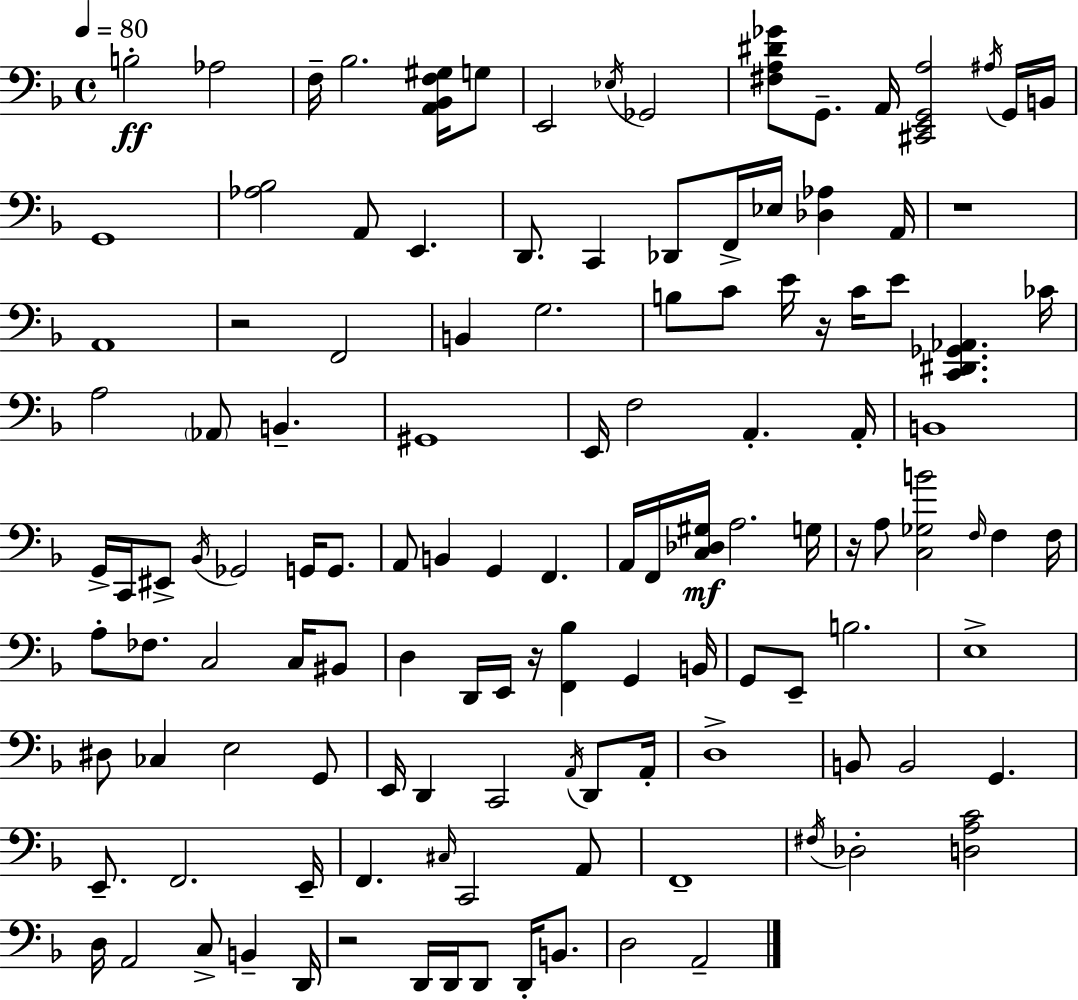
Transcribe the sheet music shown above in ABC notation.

X:1
T:
M:C
L:1/8
Q:1/4=80
K:Dm clef=bass
!ff!.=B,4 _A,4 | !tenuto!F,/2 B,6 [A,,B,,F,^G,]/2 =G, | E,,4 {/_E,/2} _G,,4 | [^F,A,^D_G] !tenuto!=G,,3/2 A,,/2 [^C,,E,,=G,,A,]4 {/^A,/2} =G,,/2 =B,,/2 |
G,,8 | [_A,B,]4 =A,, E,,3 | D,,3/2 C,,2 _D,, !accent!F,,/2 _E,/2 [_D,_A,]2 =A,,/2 | z8 |
A,,8 | z4 F,,4 | =B,,2 G,6 | =B, C E/2 z/2 C/2 E [C,,^D,,_G,,_A,,]3 _C/2 |
A,4 _A,, !tenuto!=B,,3 | ^G,,8 | E,,/2 F,4 .A,,3 .A,,/2 | =B,,8 |
!accent!G,,/2 C,,/2 !accent!^E,, {/B,,/2} _G,,4 =G,,/2 =G,,3/2 | A,, =B,,2 G,,2 F,,3 | A,,/2 F,,/2 !mf![C,_D,^G,]/2 A,6 =G,/2 | z/2 A, [C,_G,=B]4 {F,/2} F,2 F,/2 |
.A, _F,3/2 C,4 C,/2 ^B,, | D,2 D,,/2 E,,/2 z/2 [F,,B,]2 G,,2 =B,,/2 | G,, !tenuto!E,, =B,6 | !accent!E,8 |
^D, _C,2 E,4 G,, | E,,/2 D,,2 C,,4 {/A,,/2} D,, .A,,/2 | !accent!D,8 | =B,, =B,,4 G,,3 |
!tenuto!E,,3/2 F,,6 !tenuto!E,,/2 | F,,3 {^C,/2} =C,,4 A,, | !tenuto!F,,8 | {/^F,/2} ._D,4 [=D,A,C]4 |
D,/2 A,,4 !accent!C, !tenuto!=B,,2 D,,/2 | z4 D,,/2 D,,/2 D,, .D,,/2 =B,,3/2 | D,4 !tenuto!A,,4 |]